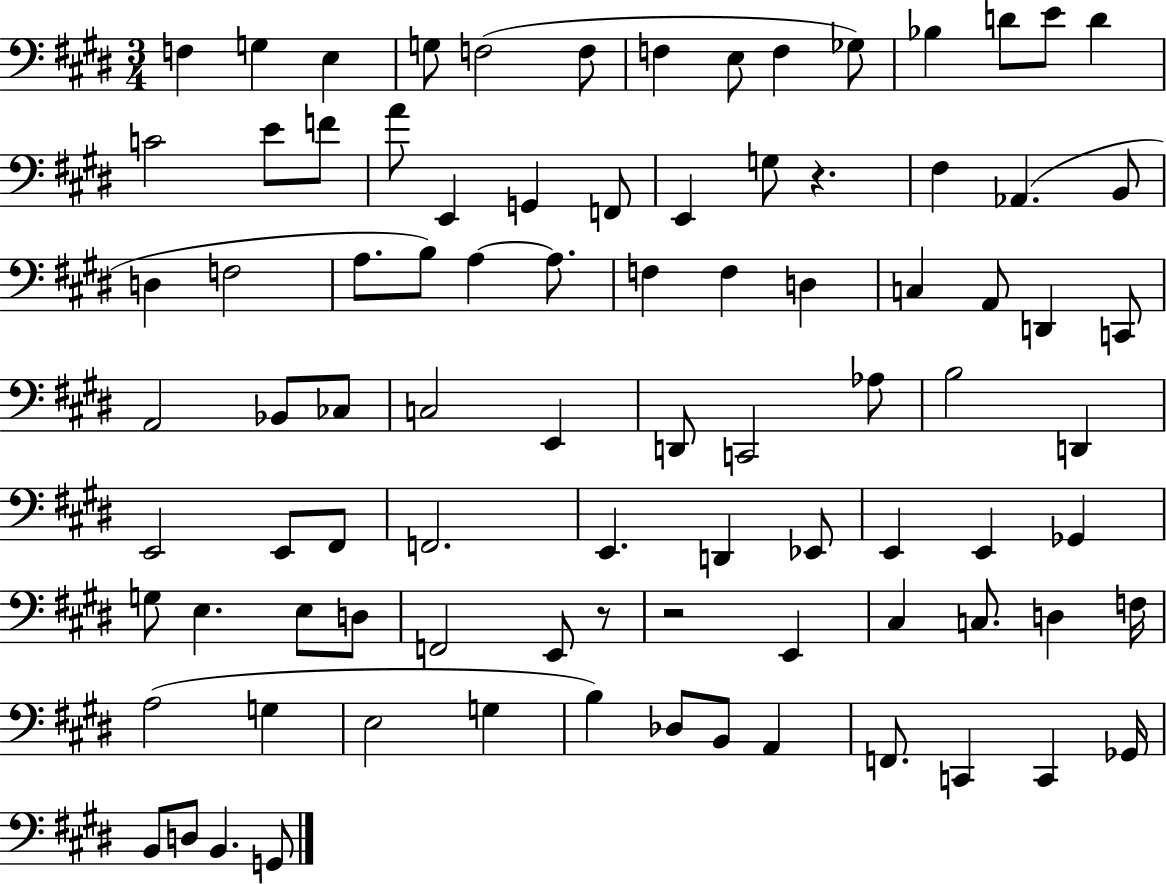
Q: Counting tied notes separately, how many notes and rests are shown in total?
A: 89